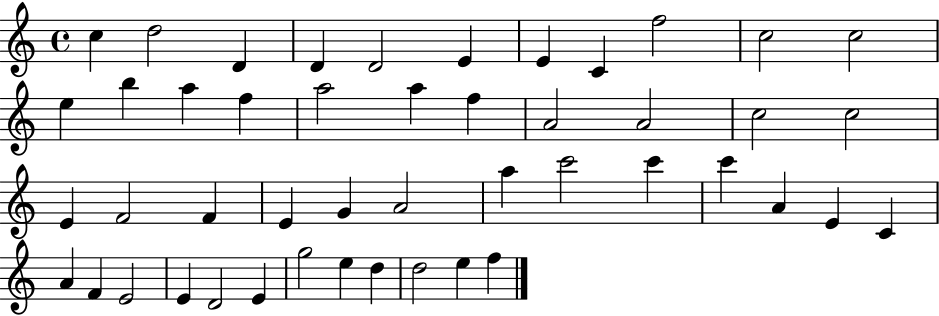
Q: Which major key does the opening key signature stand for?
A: C major